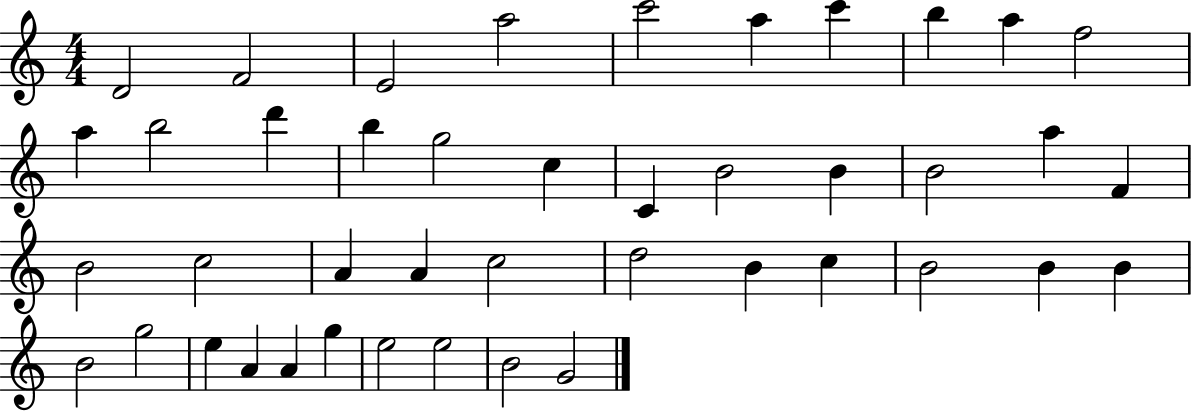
X:1
T:
M:4/4
L:1/8
K:C
D4 F4 | E4 a4 | c'4 a2 c'2 | b2 a2 f4 |
a2 b4 d'2 | b2 g4 c2 | C2 B4 B2 | B4 a2 F2 |
B4 c4 | A2 A2 c4 | d4 B2 c2 | B4 B2 B2 |
B4 g4 | e2 A2 A2 g2 | e4 e4 | B4 G4 |]